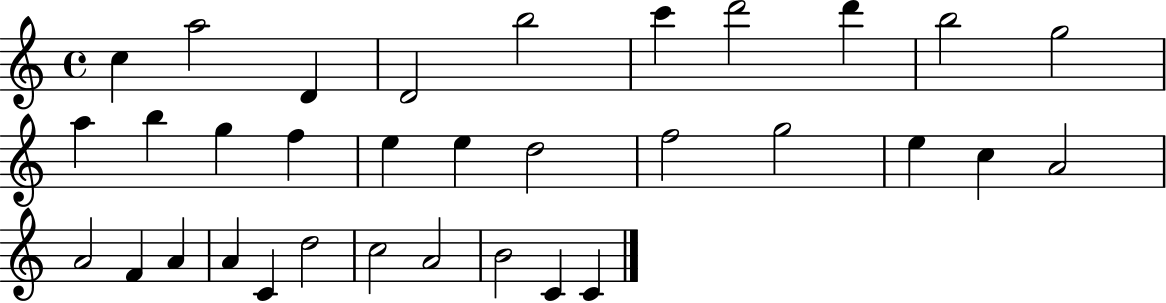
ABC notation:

X:1
T:
M:C
L:1/8
K:C
c2 a4 D2 | D4 b4 | c'2 d'4 d'2 | b4 g4 |
a2 b2 g2 f2 | e2 e2 d4 | f4 g4 | e2 c2 A4 |
A4 F2 A2 | A2 C2 d4 | c4 A4 | B4 C2 C2 |]